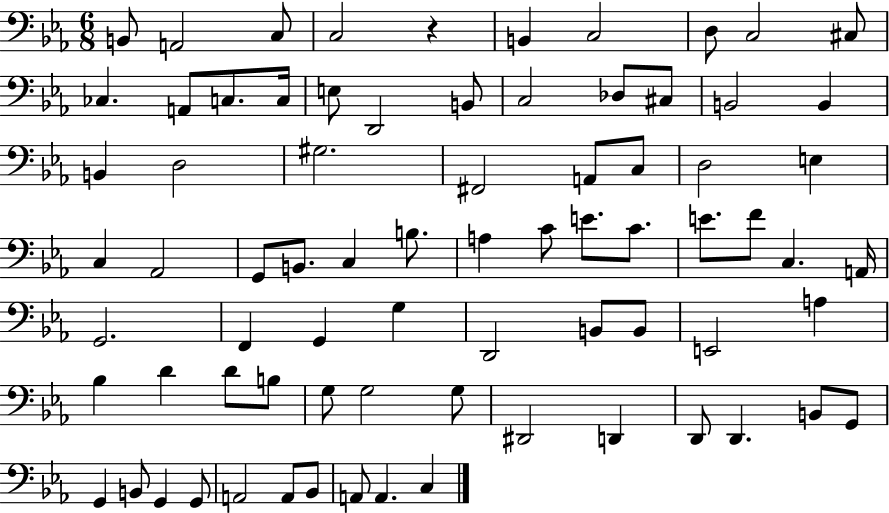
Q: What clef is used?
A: bass